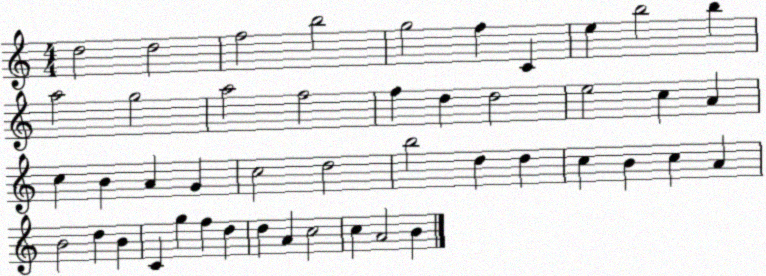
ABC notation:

X:1
T:
M:4/4
L:1/8
K:C
d4 d4 | f4 b4 | g4 f2 C2 | e2 b4 b2 |
a4 g4 | a4 f4 | f2 d2 d4 | e4 c2 A2 |
c2 B2 A2 G2 | c4 d4 | b4 d2 d2 | c2 B2 c2 A2 |
B4 d2 B2 | C2 g2 f2 d2 | d2 A2 c4 | c2 A4 B2 |]